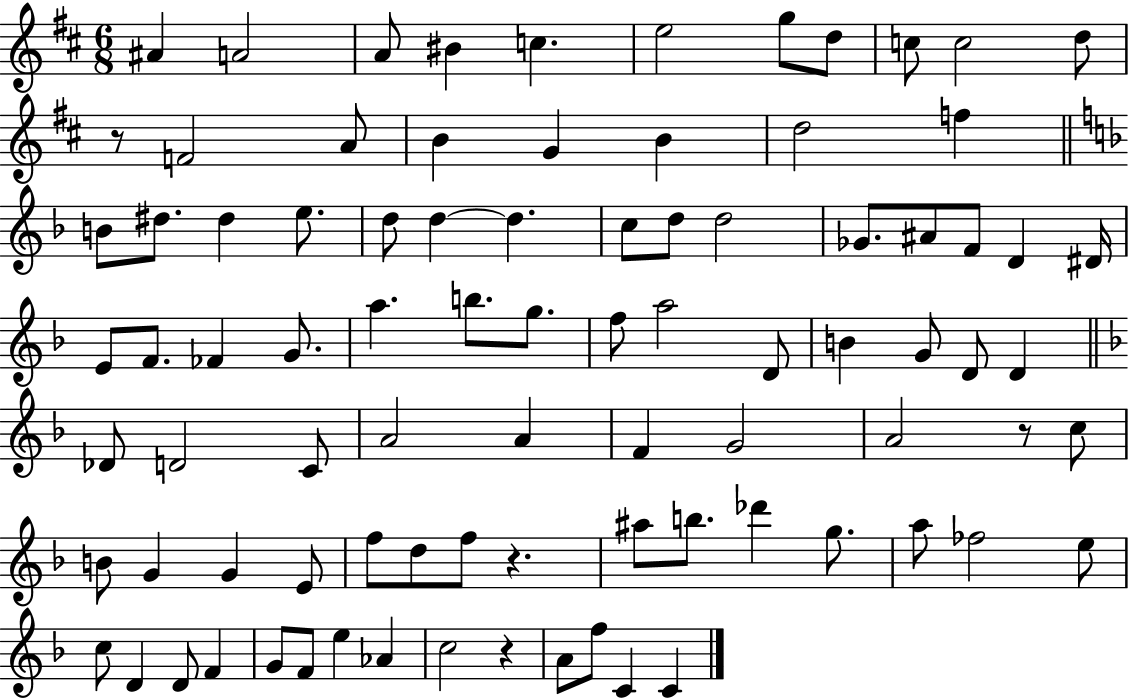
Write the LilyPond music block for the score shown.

{
  \clef treble
  \numericTimeSignature
  \time 6/8
  \key d \major
  ais'4 a'2 | a'8 bis'4 c''4. | e''2 g''8 d''8 | c''8 c''2 d''8 | \break r8 f'2 a'8 | b'4 g'4 b'4 | d''2 f''4 | \bar "||" \break \key f \major b'8 dis''8. dis''4 e''8. | d''8 d''4~ d''4. | c''8 d''8 d''2 | ges'8. ais'8 f'8 d'4 dis'16 | \break e'8 f'8. fes'4 g'8. | a''4. b''8. g''8. | f''8 a''2 d'8 | b'4 g'8 d'8 d'4 | \break \bar "||" \break \key f \major des'8 d'2 c'8 | a'2 a'4 | f'4 g'2 | a'2 r8 c''8 | \break b'8 g'4 g'4 e'8 | f''8 d''8 f''8 r4. | ais''8 b''8. des'''4 g''8. | a''8 fes''2 e''8 | \break c''8 d'4 d'8 f'4 | g'8 f'8 e''4 aes'4 | c''2 r4 | a'8 f''8 c'4 c'4 | \break \bar "|."
}